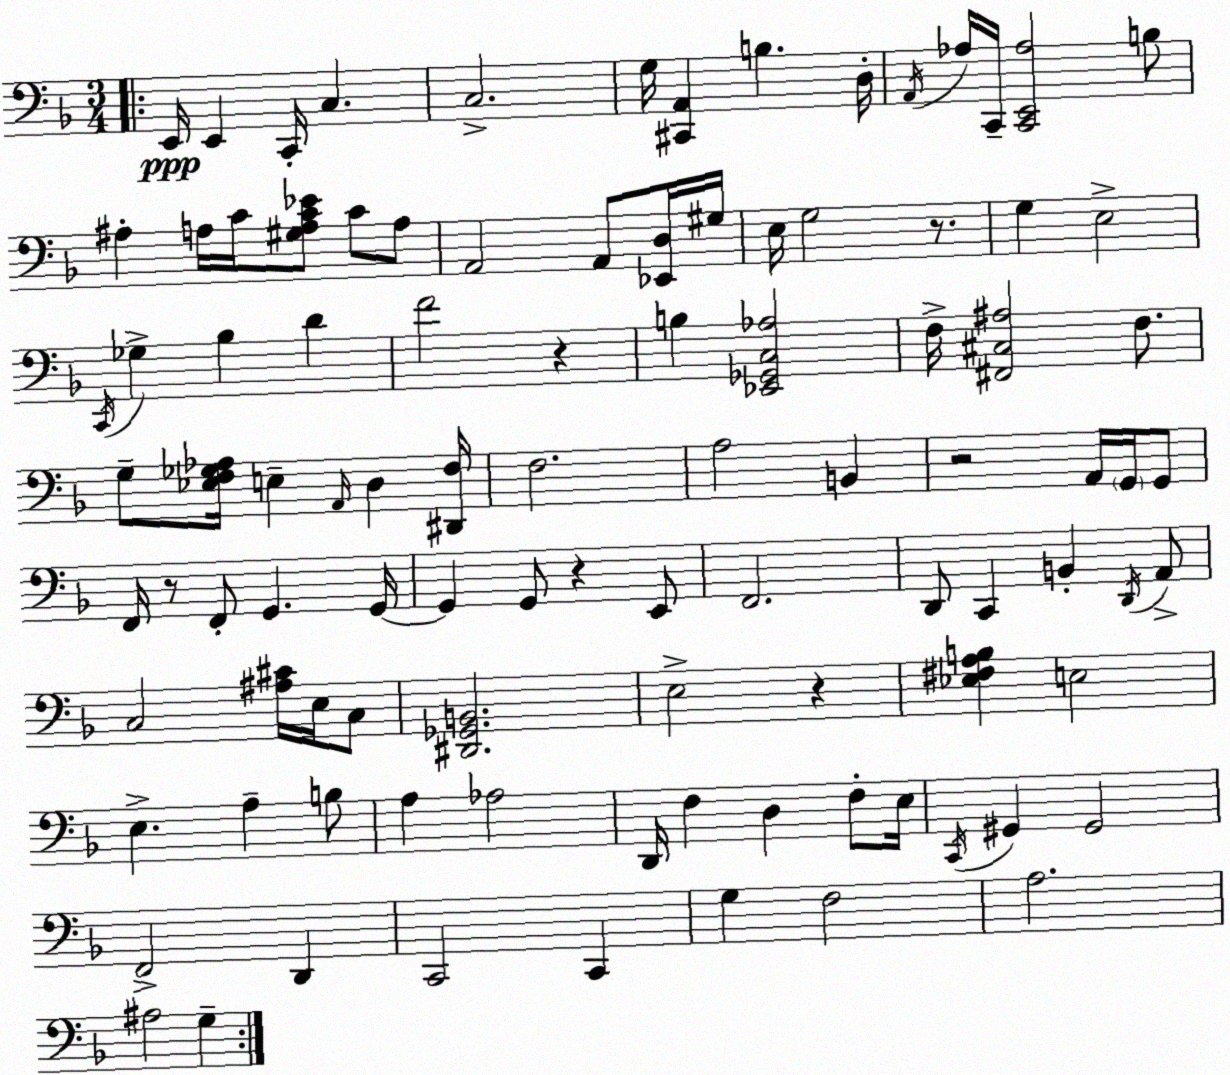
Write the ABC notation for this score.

X:1
T:
M:3/4
L:1/8
K:F clef=bass
|: !ppp!E,,/2 E,,2 .C,,/2 C,3 | !accent!C,6 | G,/2 [^C,,A,,]2 =B,3 .D,/2 | {/A,,/2} _A,/2 !tenuto!C,,/2 [C,,E,,_A,]4 =B, |
.^A,2 =A,/2 C/2 [^G,=A,C_E] C =A, | A,,4 A,, [_E,,D,]/2 ^G,/2 | E,/2 G,4 z3/2 | G,2 !accent!E,4 |
{/C,,/2} !accent!_G,2 B,2 D2 | F4 z2 | =B,2 [_E,,_G,,C,_A,]4 | !accent!F,/2 [^F,,^C,^A,]4 =F,3/2 |
!tenuto!G, [_E,F,_G,_A,]/2 !tenuto!=E,2 {=A,,/2} D,2 [^D,,F,]/2 | F,6 | A,4 =B,,2 | z4 A,,/2 G,,/2 G,, |
F,,/2 z .F,, G,,3 G,,/2- | G,,2 G,, z2 E,, | F,,6 | D,, C,,2 .=B,,2 {/D,,/2} !accent!A,, |
C,4 [^A,^C]/2 E,/2 =C, | [^D,,_G,,=B,,]6 | !accent!E,4 z2 | [_E,^F,A,=B,]2 =E,4 |
!accent!E,3 !tenuto!A,2 =B, | A,2 _A,4 | D,,/2 F,2 D,2 .F, E,/2 | {/C,,/2} ^G,,2 ^G,,4 |
!accent!F,,4 D,,2 | C,,4 C,,2 | G,2 F,4 | A,6 |
^A,4 !tenuto!G,2 :|